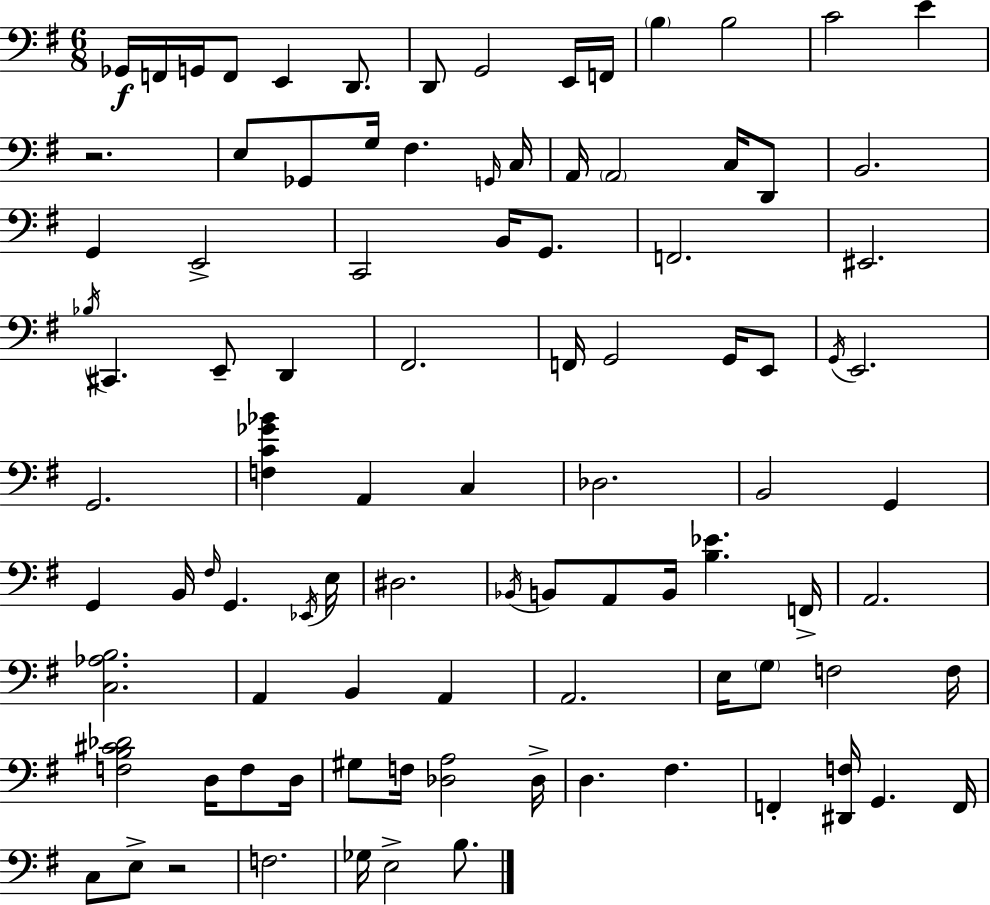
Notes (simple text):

Gb2/s F2/s G2/s F2/e E2/q D2/e. D2/e G2/h E2/s F2/s B3/q B3/h C4/h E4/q R/h. E3/e Gb2/e G3/s F#3/q. {G2/s} C3/s A2/s A2/h C3/s D2/e B2/h. G2/q E2/h C2/h B2/s G2/e. F2/h. E#2/h. {Bb3/s} C#2/q. E2/e D2/q F#2/h. F2/s G2/h G2/s E2/e {G2/s} E2/h. G2/h. [F3,C4,Gb4,Bb4]/q A2/q C3/q Db3/h. B2/h G2/q G2/q B2/s {F#3/s} G2/q. {Eb2/s} E3/s D#3/h. {Bb2/s} B2/e A2/e B2/s [B3,Eb4]/q. F2/s A2/h. [C3,Ab3,B3]/h. A2/q B2/q A2/q A2/h. E3/s G3/e F3/h F3/s [F3,B3,C#4,Db4]/h D3/s F3/e D3/s G#3/e F3/s [Db3,A3]/h Db3/s D3/q. F#3/q. F2/q [D#2,F3]/s G2/q. F2/s C3/e E3/e R/h F3/h. Gb3/s E3/h B3/e.